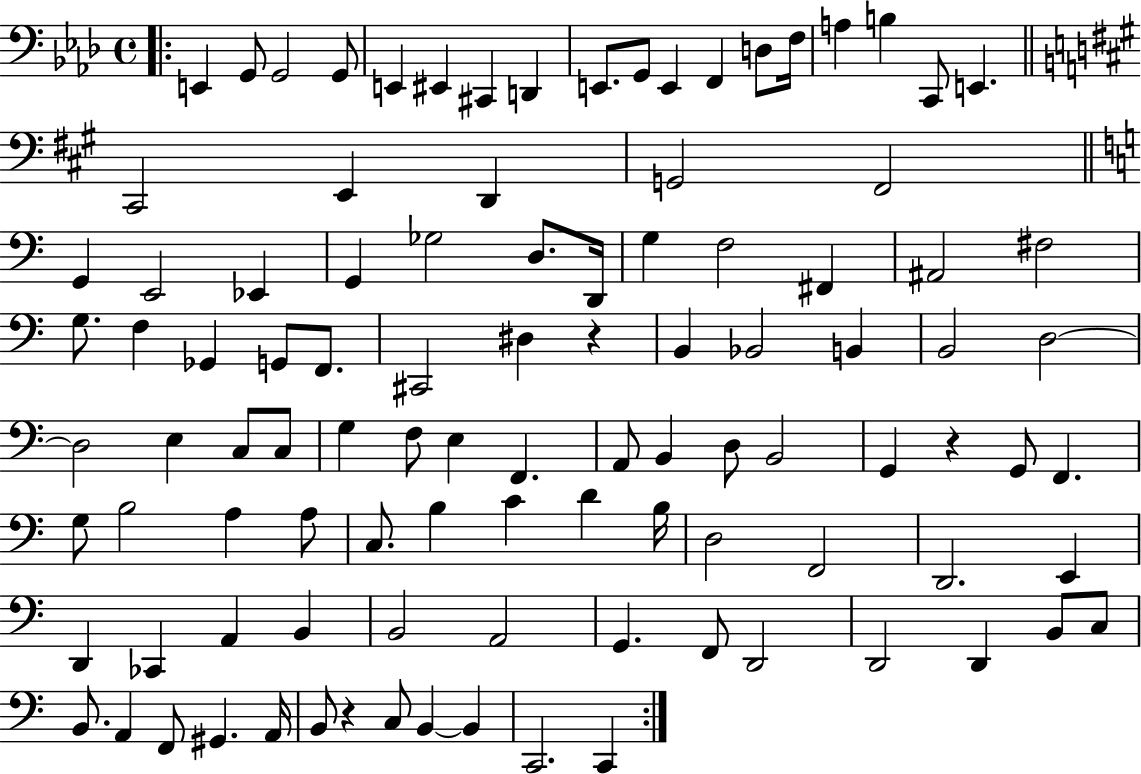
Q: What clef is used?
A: bass